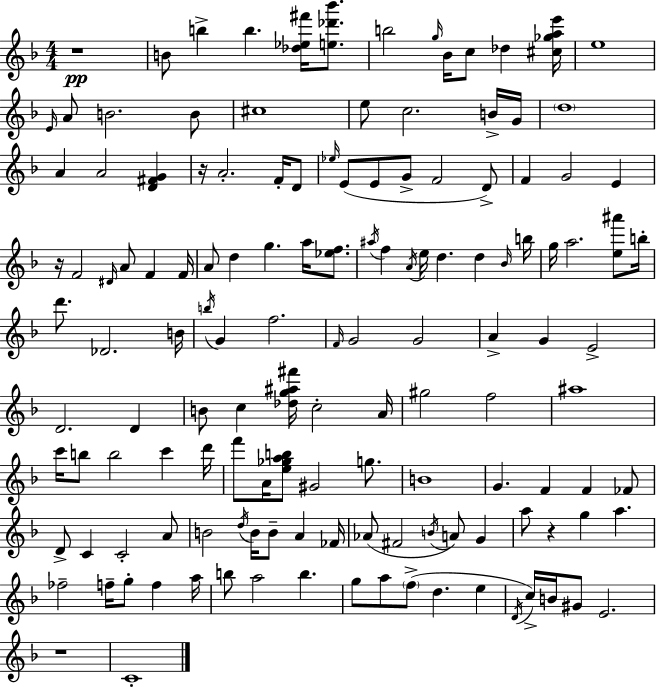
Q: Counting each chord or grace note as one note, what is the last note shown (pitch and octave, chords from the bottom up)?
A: C4